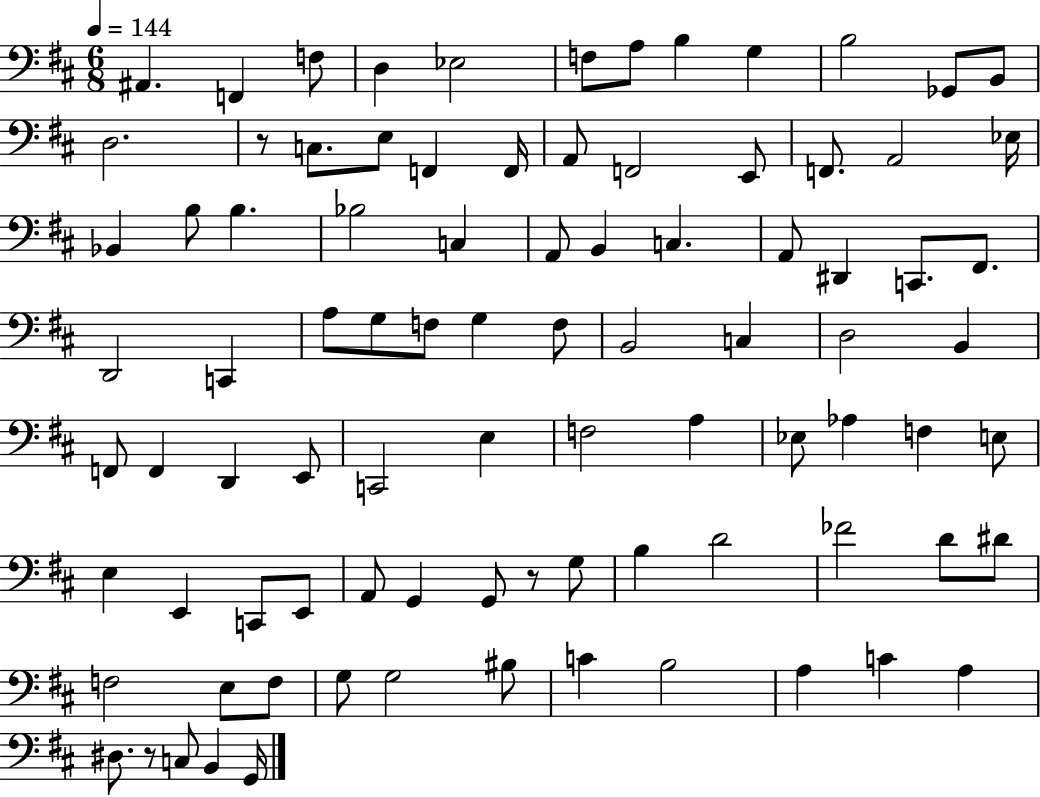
A#2/q. F2/q F3/e D3/q Eb3/h F3/e A3/e B3/q G3/q B3/h Gb2/e B2/e D3/h. R/e C3/e. E3/e F2/q F2/s A2/e F2/h E2/e F2/e. A2/h Eb3/s Bb2/q B3/e B3/q. Bb3/h C3/q A2/e B2/q C3/q. A2/e D#2/q C2/e. F#2/e. D2/h C2/q A3/e G3/e F3/e G3/q F3/e B2/h C3/q D3/h B2/q F2/e F2/q D2/q E2/e C2/h E3/q F3/h A3/q Eb3/e Ab3/q F3/q E3/e E3/q E2/q C2/e E2/e A2/e G2/q G2/e R/e G3/e B3/q D4/h Fb4/h D4/e D#4/e F3/h E3/e F3/e G3/e G3/h B#3/e C4/q B3/h A3/q C4/q A3/q D#3/e. R/e C3/e B2/q G2/s